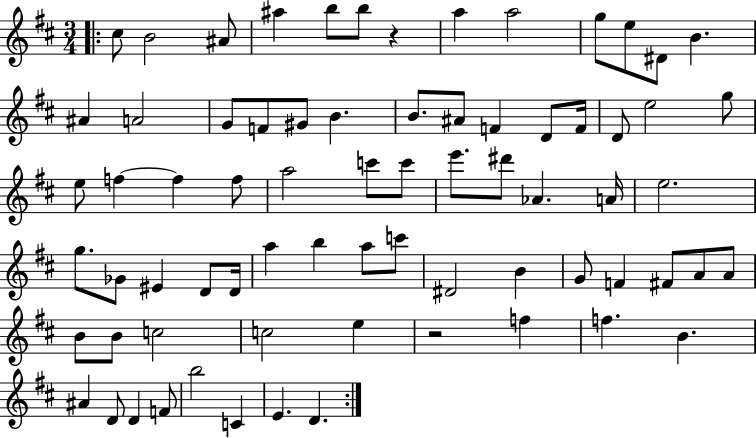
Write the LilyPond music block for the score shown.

{
  \clef treble
  \numericTimeSignature
  \time 3/4
  \key d \major
  \repeat volta 2 { \bar ".|:" cis''8 b'2 ais'8 | ais''4 b''8 b''8 r4 | a''4 a''2 | g''8 e''8 dis'8 b'4. | \break ais'4 a'2 | g'8 f'8 gis'8 b'4. | b'8. ais'8 f'4 d'8 f'16 | d'8 e''2 g''8 | \break e''8 f''4~ f''4 f''8 | a''2 c'''8 c'''8 | e'''8. dis'''8 aes'4. a'16 | e''2. | \break g''8. ges'8 eis'4 d'8 d'16 | a''4 b''4 a''8 c'''8 | dis'2 b'4 | g'8 f'4 fis'8 a'8 a'8 | \break b'8 b'8 c''2 | c''2 e''4 | r2 f''4 | f''4. b'4. | \break ais'4 d'8 d'4 f'8 | b''2 c'4 | e'4. d'4. | }
}